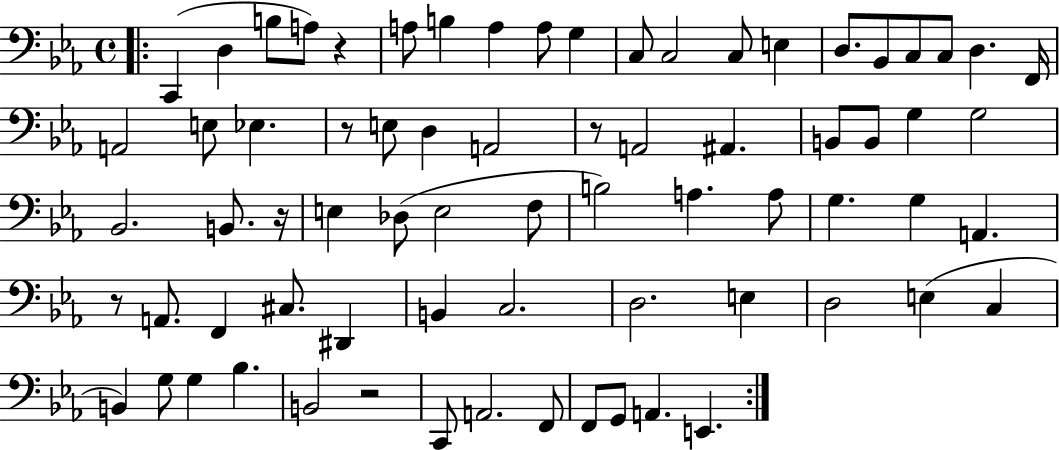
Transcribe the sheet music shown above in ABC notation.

X:1
T:
M:C
L:1/8
K:Eb clef=bass
|: (C,,2 D,2 =B, =A,) z2 | =A, =B,2 =A,2 =A, G,2 | C, C,4 C, =E,2 | D,3/2 B,, C, C, D,3 F,,/2 |
=A,,4 =E, _E,3 | z =E, D,2 =A,,4 | z =A,,4 ^A,,3 | =B,, =B,, G,2 G,4 |
B,,6 =B,,3/2 z/2 | =E,2 (_D, =E,4 F, | =B,4) =A,3 =A, | G,3 G,2 =A,,3 |
z =A,,3/2 F,,2 ^C,3/2 ^D,,2 | =B,,2 C,6 | D,6 =E,2 | D,4 (=E,2 C,2 |
=B,,2) G, G,2 _B,3 | =B,,4 z4 | C,, =A,,6 F,, | F,, G,, =A,,3 =E,,3 :|